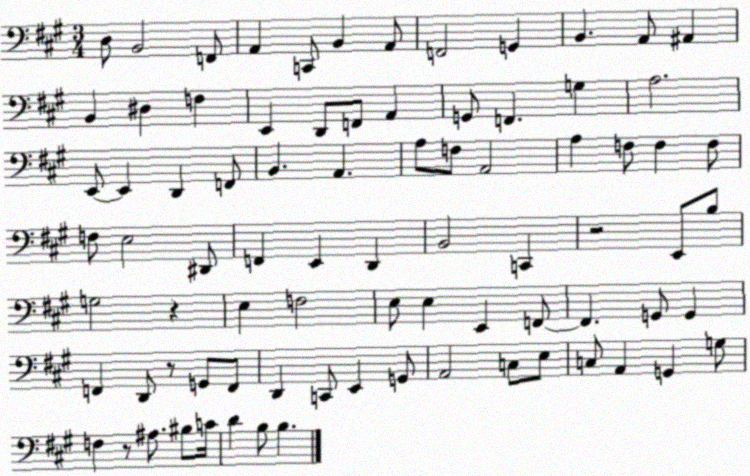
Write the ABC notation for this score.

X:1
T:
M:3/4
L:1/8
K:A clef=bass
D, B,,4 =F,, | A,,2 =C,, B,,2 A,, | =F,,4 =G,,2 | B,,3 A,, ^A,,2 |
B,,2 ^D,2 =F,2 | E,,2 D,, =F,, A,,2 | =G,, =F,,3 =G,2 | A,6 |
E,,- E,,2 D,,2 =F,, | B,,3 A,,3 | A, =F, A,,4 | A,2 =F, =F,2 =F, |
=F, E,4 ^D,, | =F,,2 E,,2 D,,2 | B,,4 =C,,2 | z4 E,, B, |
=G,4 z2 | E,2 =F,4 | E, E,2 E,,2 =F,,- | =F,,3 =G,, =G,,2 |
=F,,2 D,, z =G,, =F,, | D,,2 =C,, E,,2 =G,, | A,,4 =C, E, | =C, A,,2 =G,,2 =G, |
=F,2 z ^A,3/2 ^B, =C/2 | D2 B, B,3 |]